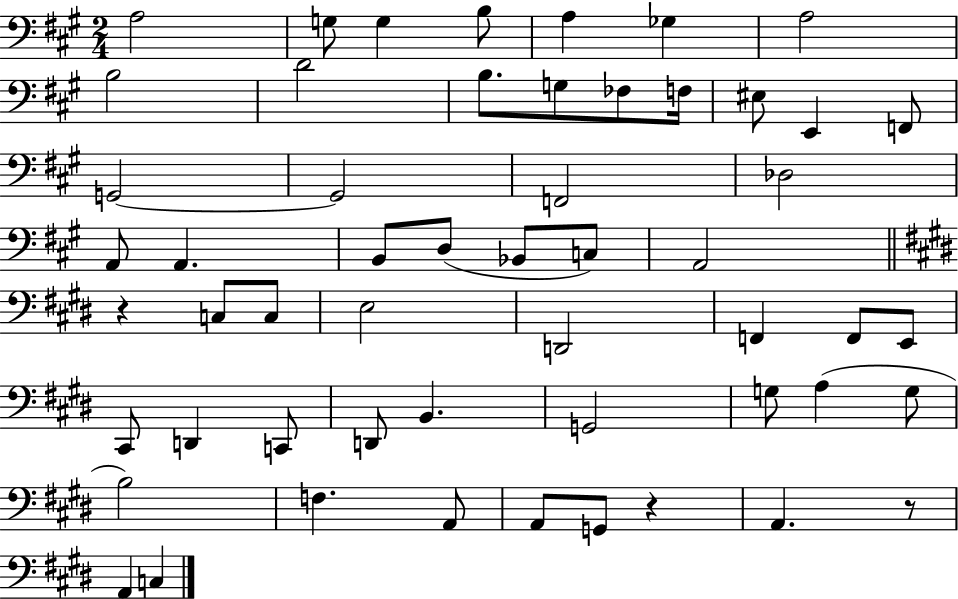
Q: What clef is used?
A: bass